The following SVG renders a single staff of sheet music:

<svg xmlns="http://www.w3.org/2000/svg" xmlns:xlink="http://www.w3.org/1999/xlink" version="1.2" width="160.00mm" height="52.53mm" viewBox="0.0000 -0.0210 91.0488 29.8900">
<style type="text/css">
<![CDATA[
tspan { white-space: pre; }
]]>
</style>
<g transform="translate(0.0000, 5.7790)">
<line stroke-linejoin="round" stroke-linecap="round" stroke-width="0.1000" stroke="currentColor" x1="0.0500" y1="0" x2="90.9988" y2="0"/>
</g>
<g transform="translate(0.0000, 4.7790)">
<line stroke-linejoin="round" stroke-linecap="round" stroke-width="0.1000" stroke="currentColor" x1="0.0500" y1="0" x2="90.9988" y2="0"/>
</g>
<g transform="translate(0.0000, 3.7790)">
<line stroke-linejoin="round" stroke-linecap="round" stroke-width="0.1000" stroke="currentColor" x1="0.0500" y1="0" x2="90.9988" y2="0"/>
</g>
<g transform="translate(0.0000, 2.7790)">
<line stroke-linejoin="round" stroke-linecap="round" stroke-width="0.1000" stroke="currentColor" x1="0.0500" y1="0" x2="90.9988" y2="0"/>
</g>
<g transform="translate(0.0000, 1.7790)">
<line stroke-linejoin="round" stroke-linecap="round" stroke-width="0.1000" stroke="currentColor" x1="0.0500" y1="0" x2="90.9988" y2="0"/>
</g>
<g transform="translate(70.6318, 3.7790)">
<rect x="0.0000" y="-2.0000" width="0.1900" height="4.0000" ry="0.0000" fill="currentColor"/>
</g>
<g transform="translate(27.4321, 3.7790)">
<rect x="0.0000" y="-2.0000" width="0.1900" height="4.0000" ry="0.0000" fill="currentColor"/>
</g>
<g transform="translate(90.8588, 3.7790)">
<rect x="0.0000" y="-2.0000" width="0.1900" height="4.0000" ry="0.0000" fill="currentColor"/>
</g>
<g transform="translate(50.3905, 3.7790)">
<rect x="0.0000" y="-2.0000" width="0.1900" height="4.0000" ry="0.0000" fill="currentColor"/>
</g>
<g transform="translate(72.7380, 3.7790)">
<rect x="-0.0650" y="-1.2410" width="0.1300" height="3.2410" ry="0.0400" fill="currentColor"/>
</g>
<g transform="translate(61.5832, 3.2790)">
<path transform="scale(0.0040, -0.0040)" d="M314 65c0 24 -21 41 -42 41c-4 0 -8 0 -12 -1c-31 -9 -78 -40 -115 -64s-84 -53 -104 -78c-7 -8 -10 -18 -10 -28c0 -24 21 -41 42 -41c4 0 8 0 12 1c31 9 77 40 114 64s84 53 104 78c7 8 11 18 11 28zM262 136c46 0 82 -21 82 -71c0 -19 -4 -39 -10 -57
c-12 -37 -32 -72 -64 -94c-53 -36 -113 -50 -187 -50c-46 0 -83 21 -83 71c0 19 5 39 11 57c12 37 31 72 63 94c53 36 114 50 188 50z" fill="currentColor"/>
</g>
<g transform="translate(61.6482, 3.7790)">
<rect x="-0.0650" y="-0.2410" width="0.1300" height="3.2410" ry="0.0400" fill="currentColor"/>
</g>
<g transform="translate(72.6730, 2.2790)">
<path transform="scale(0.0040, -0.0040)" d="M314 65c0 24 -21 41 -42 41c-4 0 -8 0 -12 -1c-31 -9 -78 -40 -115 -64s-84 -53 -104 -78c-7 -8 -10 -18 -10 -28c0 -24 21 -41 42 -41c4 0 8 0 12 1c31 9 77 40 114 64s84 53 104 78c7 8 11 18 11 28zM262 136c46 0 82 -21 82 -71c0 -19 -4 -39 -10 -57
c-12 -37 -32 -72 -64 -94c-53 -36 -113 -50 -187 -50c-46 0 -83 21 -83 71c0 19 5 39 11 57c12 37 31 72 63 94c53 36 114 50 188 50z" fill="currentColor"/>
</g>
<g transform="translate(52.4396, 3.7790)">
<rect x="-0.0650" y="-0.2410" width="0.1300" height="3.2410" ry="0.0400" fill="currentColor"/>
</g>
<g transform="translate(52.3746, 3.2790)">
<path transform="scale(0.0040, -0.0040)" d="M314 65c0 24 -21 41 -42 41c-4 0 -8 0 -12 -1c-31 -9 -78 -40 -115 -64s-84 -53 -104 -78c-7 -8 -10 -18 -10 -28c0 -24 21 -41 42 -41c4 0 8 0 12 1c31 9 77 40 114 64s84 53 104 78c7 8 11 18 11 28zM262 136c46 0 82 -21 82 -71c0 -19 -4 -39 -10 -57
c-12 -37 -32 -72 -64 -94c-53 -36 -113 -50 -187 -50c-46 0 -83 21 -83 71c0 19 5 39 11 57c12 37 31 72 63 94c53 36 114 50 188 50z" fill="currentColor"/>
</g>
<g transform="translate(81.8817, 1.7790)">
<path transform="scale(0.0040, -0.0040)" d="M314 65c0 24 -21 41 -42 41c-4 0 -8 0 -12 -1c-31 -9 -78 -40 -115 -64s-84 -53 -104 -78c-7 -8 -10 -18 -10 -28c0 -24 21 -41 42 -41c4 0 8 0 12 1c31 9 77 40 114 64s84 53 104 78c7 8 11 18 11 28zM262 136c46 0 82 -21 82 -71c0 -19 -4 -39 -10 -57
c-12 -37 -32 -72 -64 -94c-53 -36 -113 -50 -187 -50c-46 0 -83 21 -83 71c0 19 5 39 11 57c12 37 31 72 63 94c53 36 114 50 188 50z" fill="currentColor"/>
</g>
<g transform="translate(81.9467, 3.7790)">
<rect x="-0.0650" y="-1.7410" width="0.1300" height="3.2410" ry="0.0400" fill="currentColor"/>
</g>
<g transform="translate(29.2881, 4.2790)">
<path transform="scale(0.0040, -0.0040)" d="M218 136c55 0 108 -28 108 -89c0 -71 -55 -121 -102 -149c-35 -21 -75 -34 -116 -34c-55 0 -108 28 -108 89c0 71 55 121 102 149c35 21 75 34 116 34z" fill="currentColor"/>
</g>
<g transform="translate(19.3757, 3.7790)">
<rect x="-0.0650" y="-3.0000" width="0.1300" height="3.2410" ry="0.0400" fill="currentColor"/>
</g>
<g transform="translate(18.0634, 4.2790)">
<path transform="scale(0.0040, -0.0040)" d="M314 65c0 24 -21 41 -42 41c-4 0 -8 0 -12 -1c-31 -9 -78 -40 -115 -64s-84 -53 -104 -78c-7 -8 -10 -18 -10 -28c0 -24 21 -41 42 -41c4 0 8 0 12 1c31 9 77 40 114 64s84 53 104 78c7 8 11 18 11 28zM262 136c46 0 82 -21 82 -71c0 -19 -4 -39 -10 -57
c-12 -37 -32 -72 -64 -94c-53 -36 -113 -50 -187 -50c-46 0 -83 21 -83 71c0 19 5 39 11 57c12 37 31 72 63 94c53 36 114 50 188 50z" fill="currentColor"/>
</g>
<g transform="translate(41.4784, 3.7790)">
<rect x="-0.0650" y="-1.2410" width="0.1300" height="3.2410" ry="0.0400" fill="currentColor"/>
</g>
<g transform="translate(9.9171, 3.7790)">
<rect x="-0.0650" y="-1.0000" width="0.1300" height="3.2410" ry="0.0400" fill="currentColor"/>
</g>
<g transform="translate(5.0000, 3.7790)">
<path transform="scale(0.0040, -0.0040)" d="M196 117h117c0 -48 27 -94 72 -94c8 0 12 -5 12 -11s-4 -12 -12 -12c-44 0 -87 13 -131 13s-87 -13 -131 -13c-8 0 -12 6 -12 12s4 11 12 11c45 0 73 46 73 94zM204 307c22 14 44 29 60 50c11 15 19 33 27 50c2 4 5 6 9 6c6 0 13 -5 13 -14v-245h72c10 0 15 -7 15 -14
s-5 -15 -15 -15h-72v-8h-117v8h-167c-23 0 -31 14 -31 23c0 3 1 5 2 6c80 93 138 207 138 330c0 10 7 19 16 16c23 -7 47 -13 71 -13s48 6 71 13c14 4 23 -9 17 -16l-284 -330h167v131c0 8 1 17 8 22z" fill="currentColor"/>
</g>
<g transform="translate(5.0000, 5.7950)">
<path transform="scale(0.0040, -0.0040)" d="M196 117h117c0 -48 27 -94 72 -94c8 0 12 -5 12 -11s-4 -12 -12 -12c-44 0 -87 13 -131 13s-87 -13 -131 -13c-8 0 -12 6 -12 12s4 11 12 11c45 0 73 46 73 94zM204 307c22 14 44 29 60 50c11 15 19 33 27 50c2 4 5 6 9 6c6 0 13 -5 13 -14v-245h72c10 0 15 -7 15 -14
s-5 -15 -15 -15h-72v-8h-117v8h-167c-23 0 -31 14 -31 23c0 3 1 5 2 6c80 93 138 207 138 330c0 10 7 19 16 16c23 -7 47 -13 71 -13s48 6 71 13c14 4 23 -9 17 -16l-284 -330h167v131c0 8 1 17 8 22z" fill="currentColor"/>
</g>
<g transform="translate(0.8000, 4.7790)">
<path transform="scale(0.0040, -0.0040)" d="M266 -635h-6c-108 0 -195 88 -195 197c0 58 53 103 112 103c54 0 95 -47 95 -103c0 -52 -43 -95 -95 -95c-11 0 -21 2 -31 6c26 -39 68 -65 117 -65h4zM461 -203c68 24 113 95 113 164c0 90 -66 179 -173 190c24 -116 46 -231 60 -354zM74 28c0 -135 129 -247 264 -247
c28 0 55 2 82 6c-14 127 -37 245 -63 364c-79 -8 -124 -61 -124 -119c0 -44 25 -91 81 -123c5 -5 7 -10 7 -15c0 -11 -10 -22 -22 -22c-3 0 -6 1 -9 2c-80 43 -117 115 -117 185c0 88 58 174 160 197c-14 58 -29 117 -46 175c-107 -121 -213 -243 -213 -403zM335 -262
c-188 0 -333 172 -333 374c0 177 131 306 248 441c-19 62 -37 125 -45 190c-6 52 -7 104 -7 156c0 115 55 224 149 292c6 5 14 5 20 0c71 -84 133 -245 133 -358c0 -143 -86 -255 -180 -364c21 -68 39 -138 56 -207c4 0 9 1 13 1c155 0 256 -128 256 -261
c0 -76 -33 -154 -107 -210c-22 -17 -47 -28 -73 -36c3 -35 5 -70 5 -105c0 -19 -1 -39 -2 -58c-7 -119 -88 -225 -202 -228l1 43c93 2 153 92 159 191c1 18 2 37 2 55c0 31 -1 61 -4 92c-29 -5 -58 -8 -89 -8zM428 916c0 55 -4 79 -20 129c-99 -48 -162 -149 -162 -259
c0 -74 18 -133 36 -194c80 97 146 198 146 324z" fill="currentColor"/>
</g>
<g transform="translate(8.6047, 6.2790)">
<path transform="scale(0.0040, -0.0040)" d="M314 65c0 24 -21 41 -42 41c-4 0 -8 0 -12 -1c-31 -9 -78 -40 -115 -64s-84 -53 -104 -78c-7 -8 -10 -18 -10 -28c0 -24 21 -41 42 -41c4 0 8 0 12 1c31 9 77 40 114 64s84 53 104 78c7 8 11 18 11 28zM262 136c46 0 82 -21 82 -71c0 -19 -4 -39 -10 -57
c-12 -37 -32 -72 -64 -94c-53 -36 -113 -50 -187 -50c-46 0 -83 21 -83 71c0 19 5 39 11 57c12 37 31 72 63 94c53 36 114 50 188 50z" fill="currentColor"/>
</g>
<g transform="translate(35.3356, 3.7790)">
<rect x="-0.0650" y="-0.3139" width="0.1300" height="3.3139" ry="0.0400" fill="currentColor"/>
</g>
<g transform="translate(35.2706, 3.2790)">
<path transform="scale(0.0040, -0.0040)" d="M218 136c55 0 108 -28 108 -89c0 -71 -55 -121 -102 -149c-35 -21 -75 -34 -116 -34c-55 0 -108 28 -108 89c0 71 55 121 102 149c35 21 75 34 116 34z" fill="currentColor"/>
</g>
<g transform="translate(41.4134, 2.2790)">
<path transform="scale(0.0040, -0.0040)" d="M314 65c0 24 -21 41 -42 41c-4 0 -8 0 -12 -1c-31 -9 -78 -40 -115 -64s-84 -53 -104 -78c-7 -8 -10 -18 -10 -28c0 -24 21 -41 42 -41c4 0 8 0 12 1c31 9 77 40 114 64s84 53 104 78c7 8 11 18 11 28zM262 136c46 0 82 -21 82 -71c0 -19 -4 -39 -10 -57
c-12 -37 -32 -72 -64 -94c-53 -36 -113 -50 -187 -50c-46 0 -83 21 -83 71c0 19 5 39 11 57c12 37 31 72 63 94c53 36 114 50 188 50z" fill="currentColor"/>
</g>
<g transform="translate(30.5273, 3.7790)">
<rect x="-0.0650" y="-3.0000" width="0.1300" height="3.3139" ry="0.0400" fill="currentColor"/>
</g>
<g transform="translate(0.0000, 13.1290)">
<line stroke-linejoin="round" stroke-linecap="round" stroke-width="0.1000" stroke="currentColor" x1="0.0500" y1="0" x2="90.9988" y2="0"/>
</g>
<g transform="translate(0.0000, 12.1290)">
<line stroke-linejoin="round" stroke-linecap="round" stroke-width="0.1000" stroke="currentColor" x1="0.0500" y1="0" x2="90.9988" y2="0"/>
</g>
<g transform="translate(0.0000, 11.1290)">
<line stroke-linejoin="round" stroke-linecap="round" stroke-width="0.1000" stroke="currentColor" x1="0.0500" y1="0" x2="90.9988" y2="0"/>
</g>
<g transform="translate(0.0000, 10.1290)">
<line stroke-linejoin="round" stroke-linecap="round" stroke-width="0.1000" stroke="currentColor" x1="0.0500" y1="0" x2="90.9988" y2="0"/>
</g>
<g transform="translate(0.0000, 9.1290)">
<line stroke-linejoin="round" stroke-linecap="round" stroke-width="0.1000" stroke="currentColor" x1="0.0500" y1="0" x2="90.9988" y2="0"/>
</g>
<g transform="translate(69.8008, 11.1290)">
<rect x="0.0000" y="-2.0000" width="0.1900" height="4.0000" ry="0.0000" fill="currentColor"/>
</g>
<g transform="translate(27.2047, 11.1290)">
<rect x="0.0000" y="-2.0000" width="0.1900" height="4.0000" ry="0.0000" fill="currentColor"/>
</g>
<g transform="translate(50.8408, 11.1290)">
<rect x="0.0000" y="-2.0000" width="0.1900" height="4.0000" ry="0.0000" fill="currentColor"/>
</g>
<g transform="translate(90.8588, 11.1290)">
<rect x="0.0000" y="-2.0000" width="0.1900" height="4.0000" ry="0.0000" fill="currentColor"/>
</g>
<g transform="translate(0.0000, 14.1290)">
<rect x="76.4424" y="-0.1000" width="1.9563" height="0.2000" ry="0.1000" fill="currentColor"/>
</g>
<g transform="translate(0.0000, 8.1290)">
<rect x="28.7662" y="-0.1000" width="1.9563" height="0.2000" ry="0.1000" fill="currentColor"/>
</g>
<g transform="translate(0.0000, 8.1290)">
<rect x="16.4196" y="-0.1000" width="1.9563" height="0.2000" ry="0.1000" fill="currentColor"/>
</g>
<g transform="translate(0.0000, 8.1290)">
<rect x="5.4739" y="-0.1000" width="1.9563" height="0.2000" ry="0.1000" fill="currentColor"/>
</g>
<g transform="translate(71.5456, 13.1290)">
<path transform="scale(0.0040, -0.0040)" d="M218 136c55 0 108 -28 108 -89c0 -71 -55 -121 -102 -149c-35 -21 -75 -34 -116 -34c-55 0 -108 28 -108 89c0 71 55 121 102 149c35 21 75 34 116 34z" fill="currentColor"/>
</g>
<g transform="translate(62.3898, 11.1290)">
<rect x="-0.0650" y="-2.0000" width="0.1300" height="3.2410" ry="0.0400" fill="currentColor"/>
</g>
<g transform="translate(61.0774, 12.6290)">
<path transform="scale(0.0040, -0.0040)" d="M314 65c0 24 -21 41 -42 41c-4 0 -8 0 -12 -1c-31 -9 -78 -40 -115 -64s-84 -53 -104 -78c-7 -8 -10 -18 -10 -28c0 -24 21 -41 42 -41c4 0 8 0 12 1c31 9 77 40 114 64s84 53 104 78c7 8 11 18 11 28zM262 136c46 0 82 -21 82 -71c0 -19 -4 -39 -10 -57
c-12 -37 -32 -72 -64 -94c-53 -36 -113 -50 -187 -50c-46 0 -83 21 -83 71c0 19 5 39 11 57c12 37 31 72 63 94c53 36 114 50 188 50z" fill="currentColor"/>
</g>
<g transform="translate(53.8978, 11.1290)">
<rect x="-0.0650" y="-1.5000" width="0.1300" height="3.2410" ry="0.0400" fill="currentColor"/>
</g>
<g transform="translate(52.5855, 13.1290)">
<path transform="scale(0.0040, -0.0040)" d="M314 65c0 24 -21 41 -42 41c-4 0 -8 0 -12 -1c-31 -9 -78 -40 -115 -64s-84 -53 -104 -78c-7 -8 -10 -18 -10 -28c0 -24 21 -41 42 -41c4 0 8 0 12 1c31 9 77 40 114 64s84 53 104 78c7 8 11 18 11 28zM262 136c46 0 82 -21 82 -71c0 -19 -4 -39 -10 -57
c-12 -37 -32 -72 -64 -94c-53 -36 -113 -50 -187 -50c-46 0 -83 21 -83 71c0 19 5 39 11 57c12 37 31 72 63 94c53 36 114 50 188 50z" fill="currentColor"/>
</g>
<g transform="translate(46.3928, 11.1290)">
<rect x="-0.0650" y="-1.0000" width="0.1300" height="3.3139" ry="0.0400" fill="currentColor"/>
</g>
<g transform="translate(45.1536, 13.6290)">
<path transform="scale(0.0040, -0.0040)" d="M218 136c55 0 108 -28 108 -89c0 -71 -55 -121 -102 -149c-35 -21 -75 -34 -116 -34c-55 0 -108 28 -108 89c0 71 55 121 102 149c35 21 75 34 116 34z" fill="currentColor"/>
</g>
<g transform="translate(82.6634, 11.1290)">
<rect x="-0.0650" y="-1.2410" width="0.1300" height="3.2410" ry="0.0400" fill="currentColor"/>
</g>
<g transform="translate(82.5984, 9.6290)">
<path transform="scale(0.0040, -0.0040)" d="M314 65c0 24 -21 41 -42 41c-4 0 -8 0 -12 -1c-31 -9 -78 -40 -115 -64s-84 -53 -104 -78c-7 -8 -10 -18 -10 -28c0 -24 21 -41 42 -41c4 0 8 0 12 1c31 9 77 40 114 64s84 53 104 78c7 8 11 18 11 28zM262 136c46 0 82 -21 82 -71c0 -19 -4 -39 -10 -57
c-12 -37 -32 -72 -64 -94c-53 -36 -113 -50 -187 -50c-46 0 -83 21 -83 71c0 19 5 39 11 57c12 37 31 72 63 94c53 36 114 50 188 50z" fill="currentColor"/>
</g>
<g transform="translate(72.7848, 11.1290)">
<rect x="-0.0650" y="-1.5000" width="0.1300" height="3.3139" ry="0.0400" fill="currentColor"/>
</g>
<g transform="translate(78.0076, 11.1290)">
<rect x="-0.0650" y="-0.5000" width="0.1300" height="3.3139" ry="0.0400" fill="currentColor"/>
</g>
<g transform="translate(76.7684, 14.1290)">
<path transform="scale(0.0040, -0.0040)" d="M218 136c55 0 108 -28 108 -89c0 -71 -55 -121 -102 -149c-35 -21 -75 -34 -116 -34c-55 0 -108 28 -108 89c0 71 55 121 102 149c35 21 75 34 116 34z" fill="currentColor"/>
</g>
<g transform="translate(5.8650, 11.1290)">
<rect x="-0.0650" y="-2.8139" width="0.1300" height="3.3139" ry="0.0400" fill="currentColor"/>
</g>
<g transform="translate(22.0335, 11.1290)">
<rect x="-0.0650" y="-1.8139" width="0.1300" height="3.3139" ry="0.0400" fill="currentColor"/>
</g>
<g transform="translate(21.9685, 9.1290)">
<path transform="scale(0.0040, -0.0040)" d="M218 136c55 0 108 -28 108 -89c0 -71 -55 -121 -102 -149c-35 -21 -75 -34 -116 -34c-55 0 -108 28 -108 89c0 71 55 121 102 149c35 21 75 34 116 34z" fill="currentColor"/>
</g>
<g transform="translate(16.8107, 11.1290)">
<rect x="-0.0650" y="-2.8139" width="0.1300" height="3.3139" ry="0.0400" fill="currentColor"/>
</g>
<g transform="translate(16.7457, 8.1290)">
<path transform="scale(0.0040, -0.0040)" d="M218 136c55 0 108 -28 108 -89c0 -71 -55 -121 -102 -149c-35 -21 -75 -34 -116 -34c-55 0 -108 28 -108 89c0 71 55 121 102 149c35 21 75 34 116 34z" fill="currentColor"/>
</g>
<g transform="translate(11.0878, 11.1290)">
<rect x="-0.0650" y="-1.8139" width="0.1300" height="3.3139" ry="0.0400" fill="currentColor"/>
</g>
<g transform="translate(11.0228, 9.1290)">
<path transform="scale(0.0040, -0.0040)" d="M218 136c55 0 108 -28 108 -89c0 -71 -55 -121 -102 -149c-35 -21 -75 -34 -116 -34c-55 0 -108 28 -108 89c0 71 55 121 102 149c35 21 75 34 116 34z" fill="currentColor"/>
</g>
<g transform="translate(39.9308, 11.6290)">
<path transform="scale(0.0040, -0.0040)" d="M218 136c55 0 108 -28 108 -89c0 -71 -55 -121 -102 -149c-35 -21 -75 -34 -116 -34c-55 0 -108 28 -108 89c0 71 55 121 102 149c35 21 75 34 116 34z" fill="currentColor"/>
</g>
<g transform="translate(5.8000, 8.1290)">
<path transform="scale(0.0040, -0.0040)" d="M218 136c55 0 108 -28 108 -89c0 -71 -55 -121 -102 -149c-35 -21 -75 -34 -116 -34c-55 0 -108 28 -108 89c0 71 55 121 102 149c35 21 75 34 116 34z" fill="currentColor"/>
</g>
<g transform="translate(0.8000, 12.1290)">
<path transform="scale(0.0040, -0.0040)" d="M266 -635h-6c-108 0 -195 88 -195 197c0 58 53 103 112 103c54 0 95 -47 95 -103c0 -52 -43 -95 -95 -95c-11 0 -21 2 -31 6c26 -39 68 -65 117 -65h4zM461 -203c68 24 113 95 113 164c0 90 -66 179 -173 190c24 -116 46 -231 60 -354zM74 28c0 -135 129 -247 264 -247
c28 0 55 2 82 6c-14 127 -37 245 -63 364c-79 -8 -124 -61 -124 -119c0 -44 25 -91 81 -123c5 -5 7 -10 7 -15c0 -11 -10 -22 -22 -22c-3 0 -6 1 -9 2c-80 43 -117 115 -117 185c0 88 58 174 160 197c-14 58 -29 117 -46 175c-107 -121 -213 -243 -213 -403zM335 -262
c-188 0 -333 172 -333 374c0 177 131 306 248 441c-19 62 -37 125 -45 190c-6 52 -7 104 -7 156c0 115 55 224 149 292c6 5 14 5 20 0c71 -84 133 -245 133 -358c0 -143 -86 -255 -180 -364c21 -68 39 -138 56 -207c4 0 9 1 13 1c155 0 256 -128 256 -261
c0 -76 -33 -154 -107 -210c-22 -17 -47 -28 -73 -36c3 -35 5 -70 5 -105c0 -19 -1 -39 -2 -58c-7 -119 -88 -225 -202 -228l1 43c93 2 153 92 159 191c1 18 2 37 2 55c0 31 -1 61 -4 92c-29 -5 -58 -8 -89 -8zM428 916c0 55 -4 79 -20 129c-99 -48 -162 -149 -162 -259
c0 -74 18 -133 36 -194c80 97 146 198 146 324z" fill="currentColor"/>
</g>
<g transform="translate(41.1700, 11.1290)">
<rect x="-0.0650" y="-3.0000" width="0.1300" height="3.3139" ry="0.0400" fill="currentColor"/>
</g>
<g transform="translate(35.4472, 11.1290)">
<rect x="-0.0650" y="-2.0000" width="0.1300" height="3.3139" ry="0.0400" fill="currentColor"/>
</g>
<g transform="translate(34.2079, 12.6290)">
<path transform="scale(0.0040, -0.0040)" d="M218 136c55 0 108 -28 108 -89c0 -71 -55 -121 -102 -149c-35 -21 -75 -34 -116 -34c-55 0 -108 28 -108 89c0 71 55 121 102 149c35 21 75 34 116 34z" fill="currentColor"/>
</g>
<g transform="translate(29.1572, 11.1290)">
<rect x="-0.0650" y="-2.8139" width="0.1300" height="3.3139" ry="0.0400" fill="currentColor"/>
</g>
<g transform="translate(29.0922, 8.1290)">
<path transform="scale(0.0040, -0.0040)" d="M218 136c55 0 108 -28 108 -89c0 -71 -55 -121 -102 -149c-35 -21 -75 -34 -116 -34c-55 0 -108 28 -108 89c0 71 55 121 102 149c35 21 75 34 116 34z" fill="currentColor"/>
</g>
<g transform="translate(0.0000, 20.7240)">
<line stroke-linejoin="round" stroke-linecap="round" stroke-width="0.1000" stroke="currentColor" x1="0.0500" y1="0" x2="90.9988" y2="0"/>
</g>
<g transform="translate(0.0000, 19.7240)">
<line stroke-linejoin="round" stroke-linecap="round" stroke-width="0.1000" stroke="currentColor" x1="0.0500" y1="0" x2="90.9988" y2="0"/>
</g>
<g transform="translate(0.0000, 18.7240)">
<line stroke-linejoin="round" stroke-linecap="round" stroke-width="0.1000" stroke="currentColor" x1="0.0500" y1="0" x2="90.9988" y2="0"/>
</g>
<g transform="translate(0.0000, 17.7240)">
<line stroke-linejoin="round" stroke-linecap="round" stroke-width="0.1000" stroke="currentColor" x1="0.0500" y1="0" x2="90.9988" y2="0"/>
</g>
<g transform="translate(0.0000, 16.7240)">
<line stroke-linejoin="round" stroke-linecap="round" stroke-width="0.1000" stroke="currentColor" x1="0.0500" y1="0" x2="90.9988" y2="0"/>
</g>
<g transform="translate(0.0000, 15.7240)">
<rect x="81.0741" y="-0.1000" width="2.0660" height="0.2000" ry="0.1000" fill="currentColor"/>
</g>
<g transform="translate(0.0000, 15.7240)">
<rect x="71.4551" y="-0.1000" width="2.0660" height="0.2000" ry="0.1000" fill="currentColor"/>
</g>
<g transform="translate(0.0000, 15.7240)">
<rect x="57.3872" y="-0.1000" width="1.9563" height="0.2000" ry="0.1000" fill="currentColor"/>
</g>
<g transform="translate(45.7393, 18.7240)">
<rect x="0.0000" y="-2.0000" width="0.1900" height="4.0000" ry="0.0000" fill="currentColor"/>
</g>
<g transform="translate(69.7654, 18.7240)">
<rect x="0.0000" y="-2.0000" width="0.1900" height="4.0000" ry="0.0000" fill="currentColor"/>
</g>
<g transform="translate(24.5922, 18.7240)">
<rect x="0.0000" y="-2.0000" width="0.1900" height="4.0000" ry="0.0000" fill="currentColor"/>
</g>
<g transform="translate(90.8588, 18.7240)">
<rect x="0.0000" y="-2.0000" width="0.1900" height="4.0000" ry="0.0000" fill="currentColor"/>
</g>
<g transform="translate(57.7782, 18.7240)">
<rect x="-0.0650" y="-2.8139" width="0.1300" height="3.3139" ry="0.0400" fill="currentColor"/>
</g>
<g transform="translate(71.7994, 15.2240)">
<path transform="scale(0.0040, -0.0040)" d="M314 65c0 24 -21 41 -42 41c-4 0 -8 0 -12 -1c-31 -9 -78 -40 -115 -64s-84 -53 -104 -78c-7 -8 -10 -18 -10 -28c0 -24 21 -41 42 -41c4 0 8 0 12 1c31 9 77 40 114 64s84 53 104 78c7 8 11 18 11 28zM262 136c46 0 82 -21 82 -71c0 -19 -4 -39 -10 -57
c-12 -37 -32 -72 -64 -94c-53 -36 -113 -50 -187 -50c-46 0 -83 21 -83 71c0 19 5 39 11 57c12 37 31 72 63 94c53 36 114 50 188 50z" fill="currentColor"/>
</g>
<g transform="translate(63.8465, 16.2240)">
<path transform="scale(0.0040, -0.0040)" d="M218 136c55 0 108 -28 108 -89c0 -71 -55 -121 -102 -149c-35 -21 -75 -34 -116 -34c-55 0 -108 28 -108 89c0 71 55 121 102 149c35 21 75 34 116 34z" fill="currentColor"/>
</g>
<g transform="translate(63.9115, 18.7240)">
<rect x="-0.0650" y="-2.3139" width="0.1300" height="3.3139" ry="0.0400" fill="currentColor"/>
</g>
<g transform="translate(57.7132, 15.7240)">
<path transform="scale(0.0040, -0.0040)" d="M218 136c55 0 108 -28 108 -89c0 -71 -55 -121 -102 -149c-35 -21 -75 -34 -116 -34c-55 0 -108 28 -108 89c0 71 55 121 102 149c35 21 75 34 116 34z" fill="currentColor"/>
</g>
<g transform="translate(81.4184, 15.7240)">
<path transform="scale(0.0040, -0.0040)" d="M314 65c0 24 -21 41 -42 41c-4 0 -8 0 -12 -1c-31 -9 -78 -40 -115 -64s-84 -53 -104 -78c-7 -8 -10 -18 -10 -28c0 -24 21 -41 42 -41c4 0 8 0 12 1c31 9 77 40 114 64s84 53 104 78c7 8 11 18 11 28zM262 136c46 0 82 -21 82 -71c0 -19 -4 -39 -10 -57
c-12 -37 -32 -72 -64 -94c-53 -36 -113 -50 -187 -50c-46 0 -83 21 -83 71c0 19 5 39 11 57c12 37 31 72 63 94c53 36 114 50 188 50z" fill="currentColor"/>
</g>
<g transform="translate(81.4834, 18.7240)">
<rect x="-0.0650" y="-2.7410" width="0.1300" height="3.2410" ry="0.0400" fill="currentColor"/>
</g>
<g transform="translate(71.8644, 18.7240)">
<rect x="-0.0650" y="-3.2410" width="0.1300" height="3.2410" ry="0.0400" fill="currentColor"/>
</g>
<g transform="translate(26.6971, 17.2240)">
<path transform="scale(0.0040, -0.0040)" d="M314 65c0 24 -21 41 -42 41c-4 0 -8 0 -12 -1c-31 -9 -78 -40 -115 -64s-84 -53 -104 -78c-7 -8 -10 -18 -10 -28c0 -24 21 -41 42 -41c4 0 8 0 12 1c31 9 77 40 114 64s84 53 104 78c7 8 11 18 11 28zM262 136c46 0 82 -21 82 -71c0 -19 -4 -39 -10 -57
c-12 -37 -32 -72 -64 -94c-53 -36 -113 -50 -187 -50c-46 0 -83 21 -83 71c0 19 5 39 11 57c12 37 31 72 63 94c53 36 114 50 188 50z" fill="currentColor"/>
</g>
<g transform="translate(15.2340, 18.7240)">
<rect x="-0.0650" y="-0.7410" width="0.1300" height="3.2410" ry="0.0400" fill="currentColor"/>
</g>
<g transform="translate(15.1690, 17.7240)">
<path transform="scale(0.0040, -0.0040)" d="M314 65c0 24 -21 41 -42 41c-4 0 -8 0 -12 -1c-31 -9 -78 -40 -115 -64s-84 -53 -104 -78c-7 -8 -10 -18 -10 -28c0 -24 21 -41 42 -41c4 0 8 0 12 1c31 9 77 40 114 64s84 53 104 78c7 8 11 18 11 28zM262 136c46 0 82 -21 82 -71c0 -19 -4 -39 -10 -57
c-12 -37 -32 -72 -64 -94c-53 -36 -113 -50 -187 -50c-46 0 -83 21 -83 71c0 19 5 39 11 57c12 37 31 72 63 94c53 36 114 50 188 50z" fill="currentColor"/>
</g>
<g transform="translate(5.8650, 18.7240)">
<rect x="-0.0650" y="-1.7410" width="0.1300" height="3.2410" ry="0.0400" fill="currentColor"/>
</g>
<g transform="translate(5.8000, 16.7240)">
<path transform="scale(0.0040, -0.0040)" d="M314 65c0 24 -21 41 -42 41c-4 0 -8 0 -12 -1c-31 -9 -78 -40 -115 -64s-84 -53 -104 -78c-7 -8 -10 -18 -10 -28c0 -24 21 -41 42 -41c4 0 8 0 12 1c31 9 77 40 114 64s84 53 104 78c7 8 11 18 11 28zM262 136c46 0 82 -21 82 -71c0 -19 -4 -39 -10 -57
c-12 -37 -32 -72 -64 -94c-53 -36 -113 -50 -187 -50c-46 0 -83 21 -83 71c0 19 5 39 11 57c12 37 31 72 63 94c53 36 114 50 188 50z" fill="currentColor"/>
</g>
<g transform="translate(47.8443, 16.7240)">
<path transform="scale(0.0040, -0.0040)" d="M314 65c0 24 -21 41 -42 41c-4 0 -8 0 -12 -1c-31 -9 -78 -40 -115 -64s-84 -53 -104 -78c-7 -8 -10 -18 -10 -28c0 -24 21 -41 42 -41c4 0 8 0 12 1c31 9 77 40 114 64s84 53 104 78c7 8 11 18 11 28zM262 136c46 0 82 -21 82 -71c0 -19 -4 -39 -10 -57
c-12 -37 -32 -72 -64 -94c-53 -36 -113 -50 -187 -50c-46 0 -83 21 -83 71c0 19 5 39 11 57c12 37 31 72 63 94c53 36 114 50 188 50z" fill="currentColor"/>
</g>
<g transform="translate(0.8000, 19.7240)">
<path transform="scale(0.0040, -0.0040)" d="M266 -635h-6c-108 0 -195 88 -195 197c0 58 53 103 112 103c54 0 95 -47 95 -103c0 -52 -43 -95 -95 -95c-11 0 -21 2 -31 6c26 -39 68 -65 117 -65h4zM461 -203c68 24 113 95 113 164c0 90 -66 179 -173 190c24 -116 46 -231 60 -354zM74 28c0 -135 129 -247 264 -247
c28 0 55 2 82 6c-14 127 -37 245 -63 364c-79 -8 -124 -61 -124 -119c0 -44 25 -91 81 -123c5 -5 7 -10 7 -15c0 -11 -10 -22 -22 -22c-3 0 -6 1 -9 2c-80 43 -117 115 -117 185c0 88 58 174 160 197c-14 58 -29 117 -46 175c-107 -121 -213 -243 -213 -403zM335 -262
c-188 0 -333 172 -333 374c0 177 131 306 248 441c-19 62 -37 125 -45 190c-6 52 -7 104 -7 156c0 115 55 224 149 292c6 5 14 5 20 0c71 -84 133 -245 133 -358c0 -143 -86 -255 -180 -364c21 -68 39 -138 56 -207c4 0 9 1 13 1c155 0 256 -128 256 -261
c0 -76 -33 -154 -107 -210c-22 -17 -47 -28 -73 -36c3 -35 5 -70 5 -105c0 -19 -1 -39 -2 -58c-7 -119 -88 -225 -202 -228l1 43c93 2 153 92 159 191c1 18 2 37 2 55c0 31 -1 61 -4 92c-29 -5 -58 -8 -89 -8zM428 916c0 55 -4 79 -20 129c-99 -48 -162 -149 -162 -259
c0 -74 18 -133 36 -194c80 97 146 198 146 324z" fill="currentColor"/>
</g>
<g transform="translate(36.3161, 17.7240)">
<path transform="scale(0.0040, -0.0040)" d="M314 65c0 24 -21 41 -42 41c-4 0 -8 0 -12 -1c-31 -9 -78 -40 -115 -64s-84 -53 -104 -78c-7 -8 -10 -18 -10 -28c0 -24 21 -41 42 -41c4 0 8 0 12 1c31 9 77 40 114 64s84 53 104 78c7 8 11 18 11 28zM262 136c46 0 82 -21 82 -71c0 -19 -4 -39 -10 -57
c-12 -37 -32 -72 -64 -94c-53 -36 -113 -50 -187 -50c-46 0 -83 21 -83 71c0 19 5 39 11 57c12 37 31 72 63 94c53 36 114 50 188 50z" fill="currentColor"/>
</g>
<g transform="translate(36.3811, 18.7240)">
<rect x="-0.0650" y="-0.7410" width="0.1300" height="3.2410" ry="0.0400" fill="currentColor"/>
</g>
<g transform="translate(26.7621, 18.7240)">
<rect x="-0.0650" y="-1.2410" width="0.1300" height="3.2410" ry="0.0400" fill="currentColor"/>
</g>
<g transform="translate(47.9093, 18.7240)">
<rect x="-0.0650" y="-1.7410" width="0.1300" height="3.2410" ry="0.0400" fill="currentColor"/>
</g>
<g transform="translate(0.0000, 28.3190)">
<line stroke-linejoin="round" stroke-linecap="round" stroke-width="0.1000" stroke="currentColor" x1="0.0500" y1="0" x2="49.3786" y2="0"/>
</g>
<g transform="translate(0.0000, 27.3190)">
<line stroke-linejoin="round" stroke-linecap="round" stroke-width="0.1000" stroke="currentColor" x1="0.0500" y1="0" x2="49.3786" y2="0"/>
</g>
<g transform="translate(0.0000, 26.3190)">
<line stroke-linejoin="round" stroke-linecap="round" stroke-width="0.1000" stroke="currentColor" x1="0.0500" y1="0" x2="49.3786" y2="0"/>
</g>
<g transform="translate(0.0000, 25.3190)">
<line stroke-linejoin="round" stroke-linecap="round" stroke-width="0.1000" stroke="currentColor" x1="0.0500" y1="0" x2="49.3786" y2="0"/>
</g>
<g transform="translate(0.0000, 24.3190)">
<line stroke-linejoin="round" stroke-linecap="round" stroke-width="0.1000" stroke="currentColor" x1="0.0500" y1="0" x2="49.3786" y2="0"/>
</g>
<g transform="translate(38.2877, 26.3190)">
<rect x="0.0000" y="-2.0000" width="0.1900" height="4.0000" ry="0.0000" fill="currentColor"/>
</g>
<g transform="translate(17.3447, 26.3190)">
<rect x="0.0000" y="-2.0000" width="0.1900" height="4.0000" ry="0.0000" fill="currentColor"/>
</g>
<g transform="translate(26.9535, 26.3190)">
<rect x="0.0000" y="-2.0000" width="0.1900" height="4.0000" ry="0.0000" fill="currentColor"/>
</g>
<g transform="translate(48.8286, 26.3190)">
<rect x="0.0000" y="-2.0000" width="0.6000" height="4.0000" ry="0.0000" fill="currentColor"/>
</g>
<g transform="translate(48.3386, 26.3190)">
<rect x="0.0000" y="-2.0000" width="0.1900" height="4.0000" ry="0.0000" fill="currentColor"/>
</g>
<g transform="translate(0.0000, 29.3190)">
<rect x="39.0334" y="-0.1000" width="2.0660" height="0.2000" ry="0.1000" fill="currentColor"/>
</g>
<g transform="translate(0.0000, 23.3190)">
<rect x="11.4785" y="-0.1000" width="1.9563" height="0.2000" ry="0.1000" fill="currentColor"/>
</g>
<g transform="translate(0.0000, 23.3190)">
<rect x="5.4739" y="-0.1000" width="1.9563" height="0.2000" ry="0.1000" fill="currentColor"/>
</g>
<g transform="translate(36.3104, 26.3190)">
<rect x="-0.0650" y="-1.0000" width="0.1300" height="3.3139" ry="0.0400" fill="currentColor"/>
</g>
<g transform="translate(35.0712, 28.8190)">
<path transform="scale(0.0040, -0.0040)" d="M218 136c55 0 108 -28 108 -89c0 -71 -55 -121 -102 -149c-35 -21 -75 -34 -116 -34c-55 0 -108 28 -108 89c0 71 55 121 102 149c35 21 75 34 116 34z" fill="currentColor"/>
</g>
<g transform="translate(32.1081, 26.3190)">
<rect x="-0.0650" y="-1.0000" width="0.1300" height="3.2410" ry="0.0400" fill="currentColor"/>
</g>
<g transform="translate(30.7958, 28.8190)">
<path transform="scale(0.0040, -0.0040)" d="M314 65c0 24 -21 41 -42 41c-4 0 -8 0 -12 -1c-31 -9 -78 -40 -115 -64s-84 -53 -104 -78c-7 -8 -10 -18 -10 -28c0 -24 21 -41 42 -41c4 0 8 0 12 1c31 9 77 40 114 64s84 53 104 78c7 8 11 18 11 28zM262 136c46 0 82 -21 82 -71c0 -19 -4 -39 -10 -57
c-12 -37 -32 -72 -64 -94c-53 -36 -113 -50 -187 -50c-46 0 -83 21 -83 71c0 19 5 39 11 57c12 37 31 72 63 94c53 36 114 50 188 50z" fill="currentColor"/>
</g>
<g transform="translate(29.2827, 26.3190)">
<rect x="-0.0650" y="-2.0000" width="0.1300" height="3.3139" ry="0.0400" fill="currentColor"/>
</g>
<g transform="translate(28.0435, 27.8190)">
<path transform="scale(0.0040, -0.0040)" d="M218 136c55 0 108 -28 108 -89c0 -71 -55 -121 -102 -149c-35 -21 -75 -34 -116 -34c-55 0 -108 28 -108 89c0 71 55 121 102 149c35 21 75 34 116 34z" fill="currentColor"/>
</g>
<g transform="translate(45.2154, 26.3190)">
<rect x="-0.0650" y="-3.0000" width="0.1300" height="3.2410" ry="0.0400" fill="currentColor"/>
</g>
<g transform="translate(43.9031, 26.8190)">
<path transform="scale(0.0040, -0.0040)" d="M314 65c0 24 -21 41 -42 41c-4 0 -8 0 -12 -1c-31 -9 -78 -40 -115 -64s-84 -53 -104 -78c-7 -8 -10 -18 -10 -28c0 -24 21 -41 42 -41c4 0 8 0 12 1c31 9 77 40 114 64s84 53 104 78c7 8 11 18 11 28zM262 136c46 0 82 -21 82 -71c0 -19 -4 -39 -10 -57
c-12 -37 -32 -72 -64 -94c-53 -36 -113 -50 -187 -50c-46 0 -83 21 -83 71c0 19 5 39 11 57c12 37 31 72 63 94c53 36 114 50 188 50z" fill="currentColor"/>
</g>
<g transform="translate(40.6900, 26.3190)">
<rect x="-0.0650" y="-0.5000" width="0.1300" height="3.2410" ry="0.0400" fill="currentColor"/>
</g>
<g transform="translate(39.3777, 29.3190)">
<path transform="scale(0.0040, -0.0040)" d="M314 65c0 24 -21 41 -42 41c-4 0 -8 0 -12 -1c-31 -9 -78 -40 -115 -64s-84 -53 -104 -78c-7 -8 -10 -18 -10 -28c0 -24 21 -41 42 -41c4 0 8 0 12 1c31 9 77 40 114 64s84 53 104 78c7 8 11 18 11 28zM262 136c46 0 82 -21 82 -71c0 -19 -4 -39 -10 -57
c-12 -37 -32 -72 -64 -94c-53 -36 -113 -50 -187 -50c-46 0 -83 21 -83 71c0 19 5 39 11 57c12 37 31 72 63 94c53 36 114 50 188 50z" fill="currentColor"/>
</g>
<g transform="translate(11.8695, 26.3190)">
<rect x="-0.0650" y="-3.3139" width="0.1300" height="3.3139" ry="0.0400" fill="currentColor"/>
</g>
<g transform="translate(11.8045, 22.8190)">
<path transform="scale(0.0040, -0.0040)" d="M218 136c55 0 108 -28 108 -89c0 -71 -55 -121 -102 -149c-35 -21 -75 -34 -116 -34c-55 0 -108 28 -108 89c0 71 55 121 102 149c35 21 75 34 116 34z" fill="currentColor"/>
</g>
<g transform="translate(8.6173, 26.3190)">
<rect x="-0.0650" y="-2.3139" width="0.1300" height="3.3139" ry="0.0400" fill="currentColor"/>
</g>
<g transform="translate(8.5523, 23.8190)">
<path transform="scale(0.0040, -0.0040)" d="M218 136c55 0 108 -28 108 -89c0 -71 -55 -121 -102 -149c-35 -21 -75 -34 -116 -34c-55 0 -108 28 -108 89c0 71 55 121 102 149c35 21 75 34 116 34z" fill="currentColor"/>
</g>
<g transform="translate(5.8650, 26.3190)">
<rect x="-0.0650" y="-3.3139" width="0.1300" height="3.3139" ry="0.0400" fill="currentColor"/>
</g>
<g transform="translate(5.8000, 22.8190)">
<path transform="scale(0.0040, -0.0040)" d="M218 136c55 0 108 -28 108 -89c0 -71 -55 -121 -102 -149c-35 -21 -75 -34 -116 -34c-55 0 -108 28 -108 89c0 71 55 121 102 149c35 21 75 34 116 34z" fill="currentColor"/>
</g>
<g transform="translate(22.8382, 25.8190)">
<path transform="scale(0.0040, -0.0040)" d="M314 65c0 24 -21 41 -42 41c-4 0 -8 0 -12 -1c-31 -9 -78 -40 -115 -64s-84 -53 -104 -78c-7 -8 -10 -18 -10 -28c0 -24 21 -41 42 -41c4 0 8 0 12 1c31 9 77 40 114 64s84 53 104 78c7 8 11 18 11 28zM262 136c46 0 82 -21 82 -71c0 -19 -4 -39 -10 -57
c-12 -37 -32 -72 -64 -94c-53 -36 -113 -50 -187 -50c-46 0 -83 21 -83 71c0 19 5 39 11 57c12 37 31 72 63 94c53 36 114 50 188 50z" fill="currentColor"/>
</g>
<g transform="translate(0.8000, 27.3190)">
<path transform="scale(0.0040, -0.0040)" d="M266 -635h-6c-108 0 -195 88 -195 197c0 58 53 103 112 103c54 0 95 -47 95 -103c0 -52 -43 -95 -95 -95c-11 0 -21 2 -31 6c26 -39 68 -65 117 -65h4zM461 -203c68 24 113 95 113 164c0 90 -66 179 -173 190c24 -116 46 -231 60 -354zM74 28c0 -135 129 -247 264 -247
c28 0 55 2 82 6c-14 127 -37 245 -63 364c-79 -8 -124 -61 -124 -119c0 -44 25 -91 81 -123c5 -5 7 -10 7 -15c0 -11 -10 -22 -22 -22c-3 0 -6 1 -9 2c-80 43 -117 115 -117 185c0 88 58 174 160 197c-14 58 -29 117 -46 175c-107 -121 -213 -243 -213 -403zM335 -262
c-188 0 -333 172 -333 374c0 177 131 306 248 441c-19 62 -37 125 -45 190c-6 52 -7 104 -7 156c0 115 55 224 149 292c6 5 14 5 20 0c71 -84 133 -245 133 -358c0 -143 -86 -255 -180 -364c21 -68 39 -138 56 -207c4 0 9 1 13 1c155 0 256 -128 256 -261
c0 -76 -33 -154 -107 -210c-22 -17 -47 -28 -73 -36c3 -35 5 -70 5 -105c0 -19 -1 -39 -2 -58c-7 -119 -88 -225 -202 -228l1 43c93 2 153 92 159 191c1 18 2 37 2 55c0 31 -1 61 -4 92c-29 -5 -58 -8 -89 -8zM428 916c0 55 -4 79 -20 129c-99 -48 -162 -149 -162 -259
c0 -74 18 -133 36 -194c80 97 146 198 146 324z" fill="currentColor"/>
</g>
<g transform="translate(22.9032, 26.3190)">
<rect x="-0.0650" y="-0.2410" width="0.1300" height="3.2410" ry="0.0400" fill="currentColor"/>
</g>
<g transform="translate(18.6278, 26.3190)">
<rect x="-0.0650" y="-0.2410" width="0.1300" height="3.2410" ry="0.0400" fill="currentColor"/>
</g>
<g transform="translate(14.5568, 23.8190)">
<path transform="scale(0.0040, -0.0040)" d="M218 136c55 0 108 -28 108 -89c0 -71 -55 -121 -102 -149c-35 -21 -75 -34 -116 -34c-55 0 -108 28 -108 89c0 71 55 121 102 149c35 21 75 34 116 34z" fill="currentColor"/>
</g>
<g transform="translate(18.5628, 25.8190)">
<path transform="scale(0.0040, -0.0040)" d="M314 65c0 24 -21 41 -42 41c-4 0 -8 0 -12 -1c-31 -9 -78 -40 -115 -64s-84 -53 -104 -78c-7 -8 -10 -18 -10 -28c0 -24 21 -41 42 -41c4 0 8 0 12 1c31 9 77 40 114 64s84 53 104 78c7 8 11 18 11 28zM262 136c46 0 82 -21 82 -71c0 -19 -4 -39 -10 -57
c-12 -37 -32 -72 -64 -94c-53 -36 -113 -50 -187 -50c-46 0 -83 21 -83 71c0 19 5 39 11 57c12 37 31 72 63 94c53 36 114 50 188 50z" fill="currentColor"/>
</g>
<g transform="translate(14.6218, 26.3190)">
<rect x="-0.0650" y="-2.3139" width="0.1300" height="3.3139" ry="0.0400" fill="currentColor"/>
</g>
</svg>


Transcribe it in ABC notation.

X:1
T:
M:4/4
L:1/8
K:C
D4 A4 | A2 c2 e4 | c4 c4 | e4 f4 |
a2 f2 a2 f2 | a2 F2 A2 D2 | E4 F4 | E2 C2 e4 |
f4 d4 | e4 d4 | f4 a2 g2 | b4 a4 |
b2 g2 b2 g2 | c4 c4 | F2 D4 D2 | C4 A4 |]